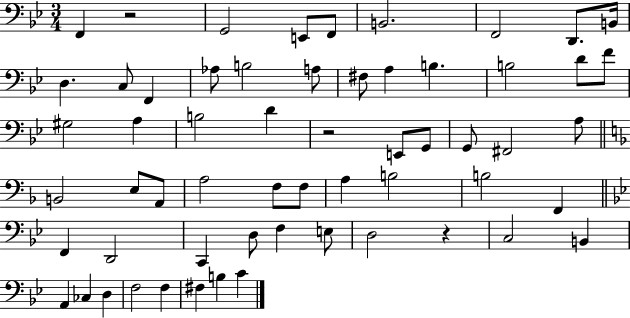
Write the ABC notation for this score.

X:1
T:
M:3/4
L:1/8
K:Bb clef=bass
F,,2 z4 | G,,4 =E,, F,, | =B,,6 | F,,4 D,,3/2 =B,,/2 |
D,3 C, F,,2 | _A, =B,4 =A, | ^F, A,2 =B,3 | =B,4 D F |
^G,4 A,2 | =B,4 D2 | z4 =E,, G,, | G,, ^F,,4 A, ||
K:Dm clef=bass
=B,,4 E, A,, | A,4 F, F, | A,2 =B,4 | =B,4 F,,2 ||
K:Bb clef=bass
F,,2 D,,4 | C,,2 D, F,2 =E, | D,4 z2 | C,4 =B,,2 |
A,,2 _C,2 D,2 | F,4 F,2 | ^F,2 =B,2 C2 |]